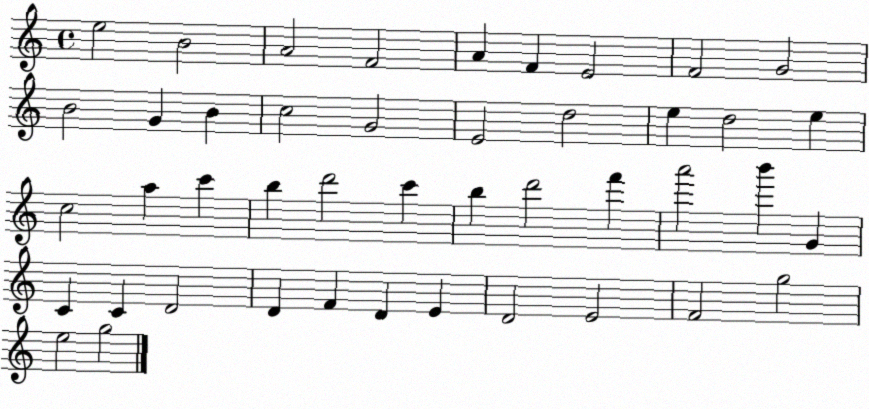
X:1
T:
M:C
L:1/8
K:C
e4 B4 | A4 F4 | A2 F2 E4 | F4 G4 |
B4 G2 B2 | c4 G4 | E4 d4 | e2 d4 e2 |
c4 a2 c'2 | b2 d'4 c'2 | b2 d'4 f'2 | a'4 b'2 G2 |
C2 C2 D4 | D2 F2 D2 E2 | D4 E4 | F4 g4 |
e4 g4 |]